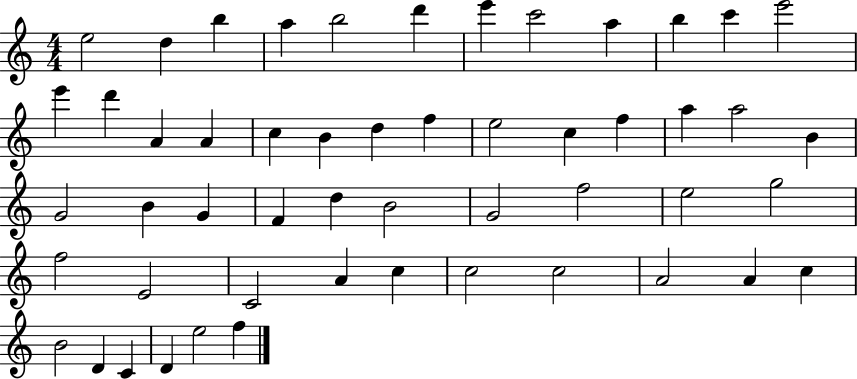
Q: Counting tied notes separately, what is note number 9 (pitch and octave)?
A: A5